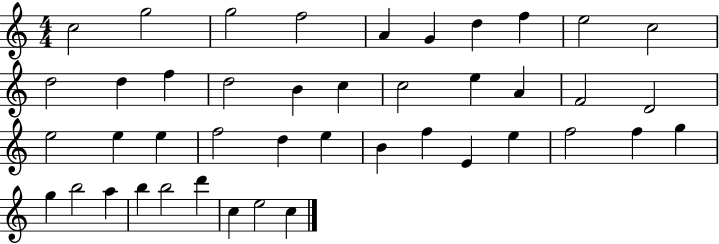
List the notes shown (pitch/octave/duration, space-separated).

C5/h G5/h G5/h F5/h A4/q G4/q D5/q F5/q E5/h C5/h D5/h D5/q F5/q D5/h B4/q C5/q C5/h E5/q A4/q F4/h D4/h E5/h E5/q E5/q F5/h D5/q E5/q B4/q F5/q E4/q E5/q F5/h F5/q G5/q G5/q B5/h A5/q B5/q B5/h D6/q C5/q E5/h C5/q